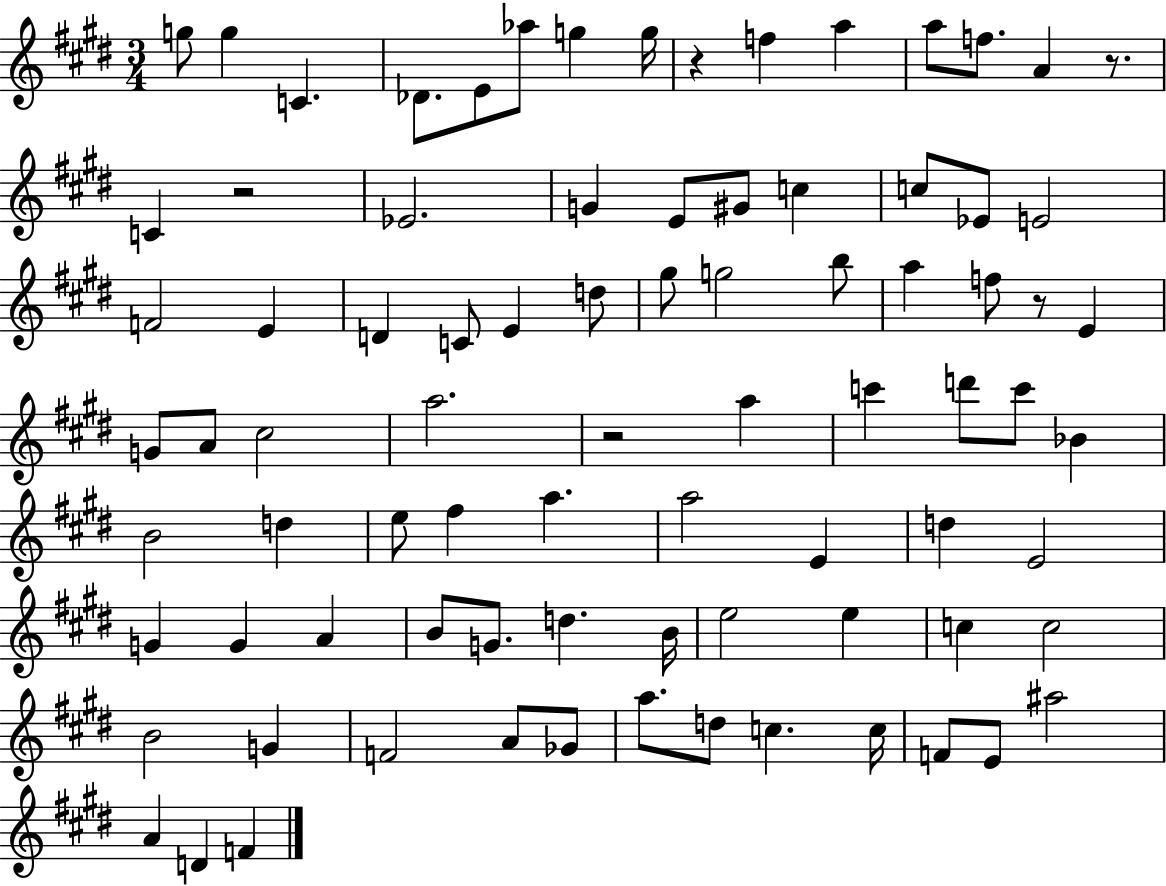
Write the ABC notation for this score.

X:1
T:
M:3/4
L:1/8
K:E
=g =g2 =C3 | _D3/2 E _a =g2 =g/2 | z2 =f2 a2 | a =f3/2 A2 z3/2 |
=C2 z4 | _E6 | =G2 E ^G =c2 | =c _E =E4 |
=F4 E2 | =D2 =C E2 =d | g =g4 b | a2 =f z E2 |
=G A c4 | a6 | z4 a2 | =c'2 =d' =c' _B2 |
B4 =d2 | e f2 a3 | a4 E2 | =d2 E4 |
=G2 =G2 A2 | B =G3/2 =d3 B/2 | e4 e2 | =c2 =c4 |
B4 =G2 | =F4 A _G | a3/2 =d =c3 =c/2 | =F E ^a4 |
A2 =D2 =F2 |]